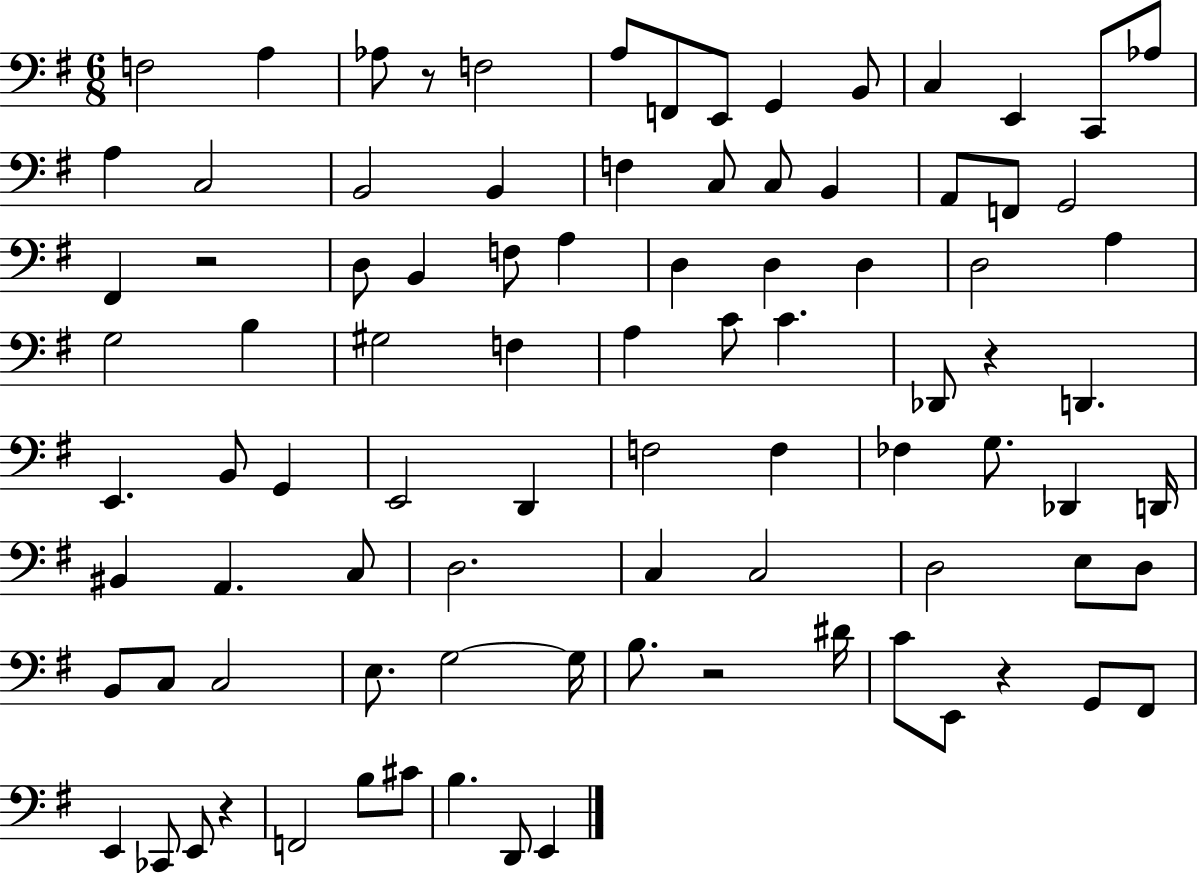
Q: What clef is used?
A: bass